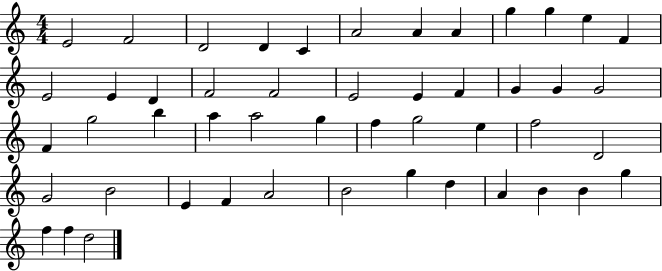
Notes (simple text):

E4/h F4/h D4/h D4/q C4/q A4/h A4/q A4/q G5/q G5/q E5/q F4/q E4/h E4/q D4/q F4/h F4/h E4/h E4/q F4/q G4/q G4/q G4/h F4/q G5/h B5/q A5/q A5/h G5/q F5/q G5/h E5/q F5/h D4/h G4/h B4/h E4/q F4/q A4/h B4/h G5/q D5/q A4/q B4/q B4/q G5/q F5/q F5/q D5/h